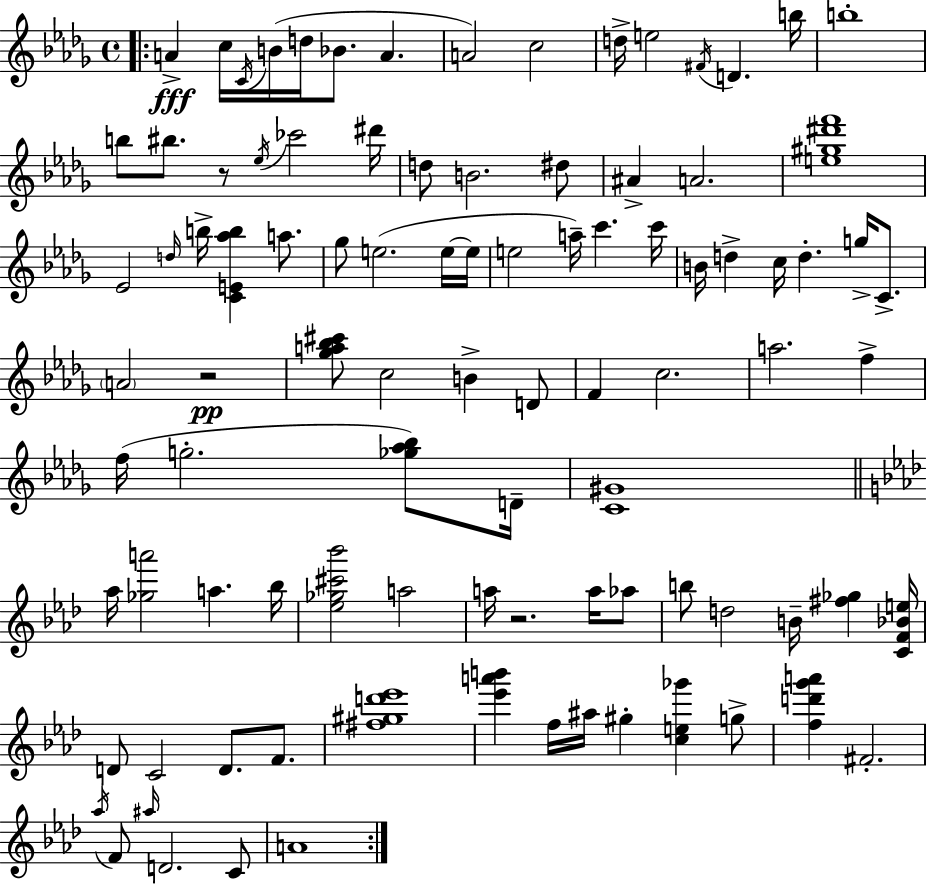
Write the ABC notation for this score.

X:1
T:
M:C
L:1/8
K:Bbm
|: !fff!!accent!=A2 c/2 {/C/2} (=B/2 =d/2 _B3/2 =A3 | =A4) c4 | !accent!=d/2 =e4 {/^F/2} =D3 =b/2 | .=b8 |
=b ^b3/2 z {/e/2} _c'4 ^d'/2 | =d =B6 ^d | !accent!^A2 =A6 | [=e^g^d'f']8 |
E4 {=d/2} !accent!=b/2 [C=Ea=b]2 =a3/2 | g (=e6 =e/2- =e/2 | =e4 !tenuto!=a/2) c'3 c'/2 | =B/2 !accent!=d2 c/2 .=d3 !accent!=g/2 !accent!C3/2 |
=A4 !pp!z4 | [g=ab^c'] =c4 !accent!=B2 =D | F2 c6 | =a6 !accent!f2 |
(f/2 .=g6 [_gab]) !tenuto!=D/2 | [C^G]8 ||
K:Fm
a/2 [_g=a']4 =a3 b/2 | [e_g^c'b']4 =a4 | =a/2 z6 =a/2 _a | =b =d4 !tenuto!=B/2 [^f_g]2 [C=F_B=e]/2 |
=D C4 =D3/2 F3/2 | [^f^g=d'e']8 | [e'=a'=b']2 f/2 ^a/2 .^g2 [c=e_g']2 !accent!=g | [f=d'g'=a']2 .^F6 |
{/a/2} F {^a/2} =D6 C | =A8 :|